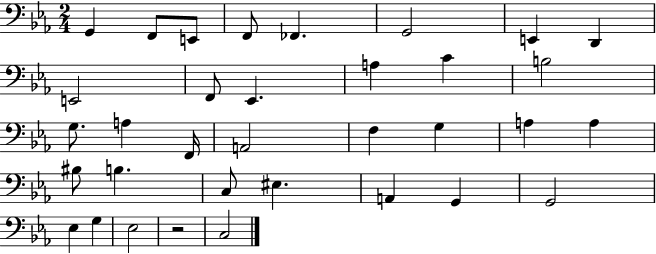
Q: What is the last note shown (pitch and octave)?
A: C3